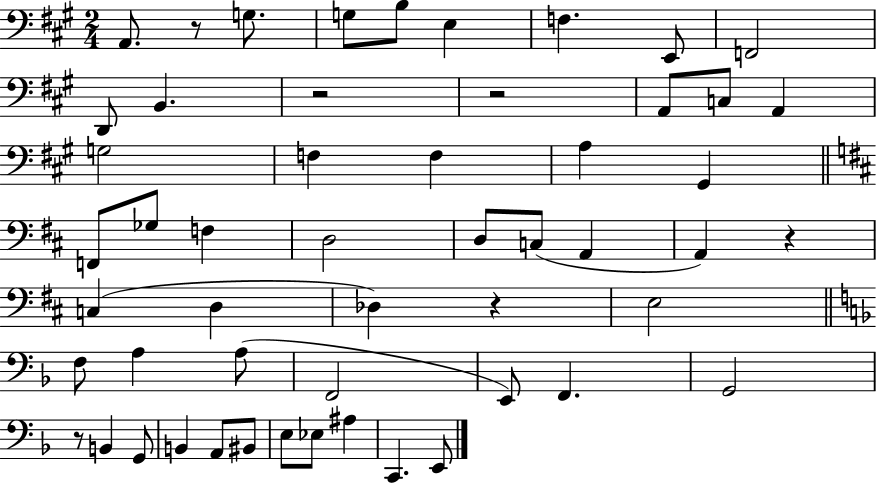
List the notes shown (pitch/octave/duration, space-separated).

A2/e. R/e G3/e. G3/e B3/e E3/q F3/q. E2/e F2/h D2/e B2/q. R/h R/h A2/e C3/e A2/q G3/h F3/q F3/q A3/q G#2/q F2/e Gb3/e F3/q D3/h D3/e C3/e A2/q A2/q R/q C3/q D3/q Db3/q R/q E3/h F3/e A3/q A3/e F2/h E2/e F2/q. G2/h R/e B2/q G2/e B2/q A2/e B#2/e E3/e Eb3/e A#3/q C2/q. E2/e